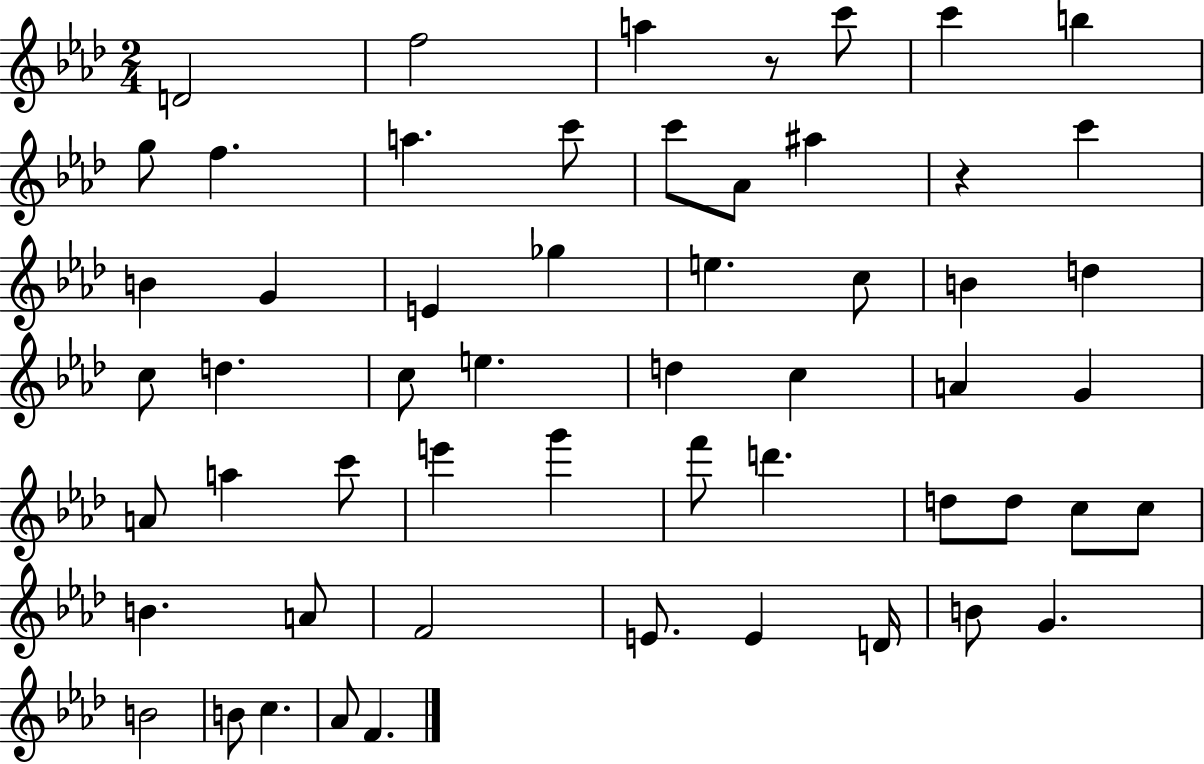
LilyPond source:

{
  \clef treble
  \numericTimeSignature
  \time 2/4
  \key aes \major
  d'2 | f''2 | a''4 r8 c'''8 | c'''4 b''4 | \break g''8 f''4. | a''4. c'''8 | c'''8 aes'8 ais''4 | r4 c'''4 | \break b'4 g'4 | e'4 ges''4 | e''4. c''8 | b'4 d''4 | \break c''8 d''4. | c''8 e''4. | d''4 c''4 | a'4 g'4 | \break a'8 a''4 c'''8 | e'''4 g'''4 | f'''8 d'''4. | d''8 d''8 c''8 c''8 | \break b'4. a'8 | f'2 | e'8. e'4 d'16 | b'8 g'4. | \break b'2 | b'8 c''4. | aes'8 f'4. | \bar "|."
}